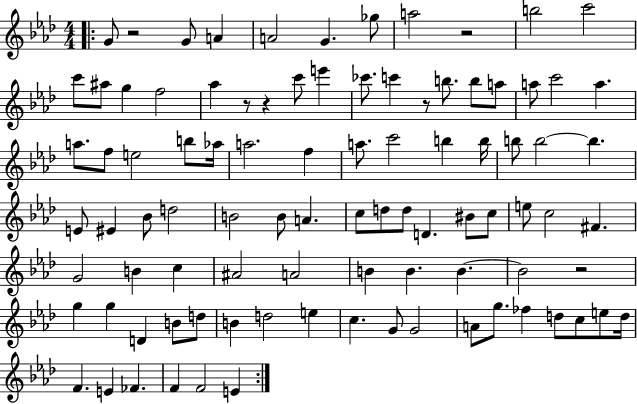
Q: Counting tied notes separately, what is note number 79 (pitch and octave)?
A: C5